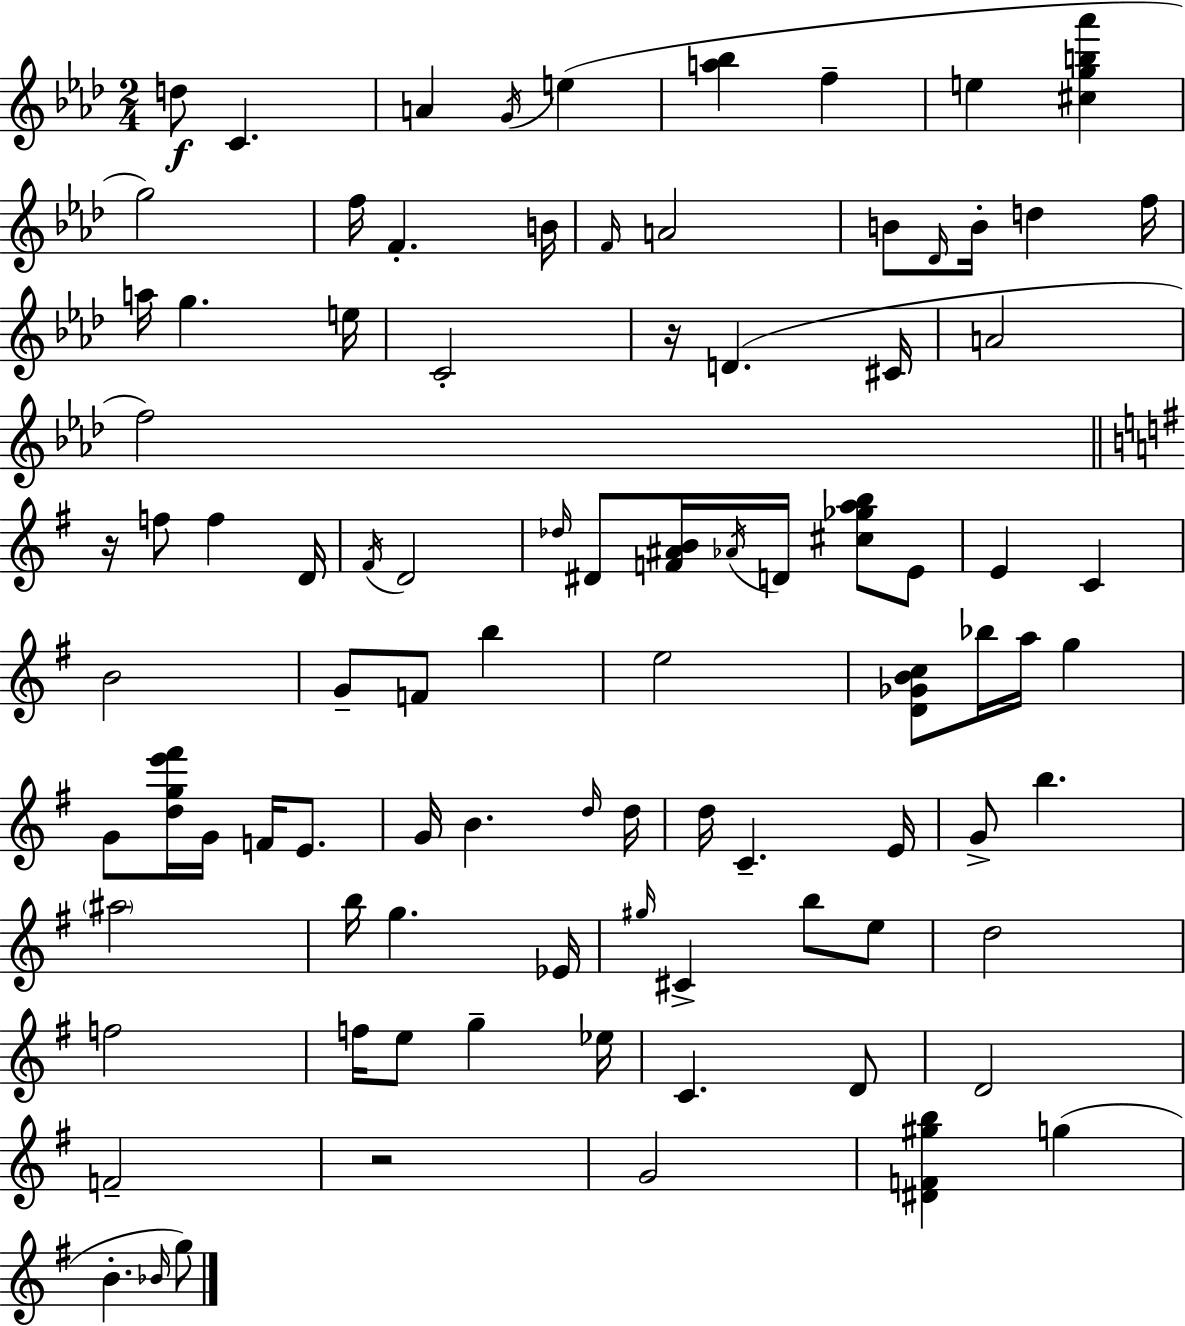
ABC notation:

X:1
T:
M:2/4
L:1/8
K:Fm
!f!=d C3 | =A2 {/G/2} (=e2 | [=ab]2 !tenuto!f2 | =e2 [^cg=ba']2 |
g4) | f/2 .F3 =B/2 | {F/2} =A4 | =B {D/2} .=B/2 =d2 f/2 |
=a/2 g3 =e/2 | .C4 | z/2 (=D3 ^C/2 | =A4 |
f4) ||
K:G
z/2 =f =f2 D/2 | {/F/2} D4 | {_d/2} ^D [=F^AB]/2 {/_A/2} =D/2 [^c_g=ab] E | E2 C2 |
B4 | !tenuto!G =F b2 | e4 | [D_GBc] _b/2 a/2 =g2 |
G [dge'f']/2 G/2 =F/2 E3/2 | G/2 B3 {d/2} d/2 | d/2 !tenuto!C3 E/2 | !accent!G b3 |
^a4 | b/2 g3 _E/2 | {^g/2} !accent!^C2 b e | d4 |
=f4 | =f/2 e !tenuto!g2 _e/2 | C3 D | D4 |
!tenuto!=F4 | z4 | G4 | [^D=F^gb]2 (=g2 |
.B3 {_B/2} g) |]